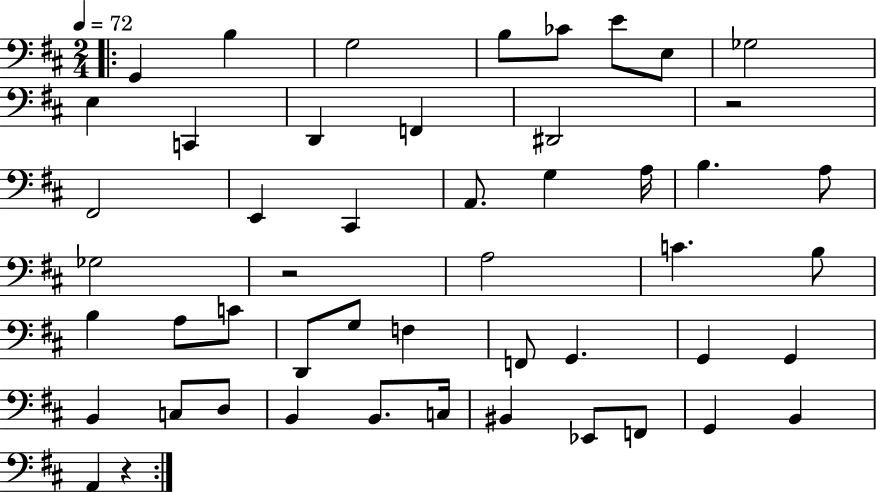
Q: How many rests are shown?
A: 3